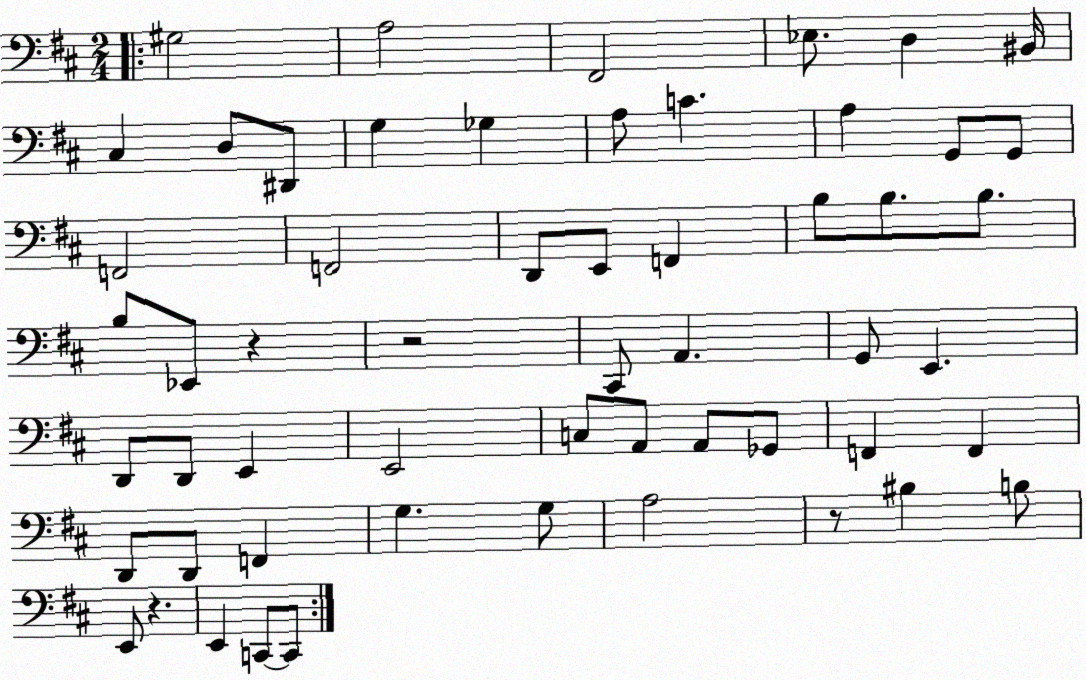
X:1
T:
M:2/4
L:1/8
K:D clef=bass
|: ^G,4 | A,4 | F,,4 | _E,3/2 D,2 ^B,,/2 |
C,2 D, ^D,, | G,2 _G,2 | A, =C3 | A,2 G,, G,, |
=F,,4 | =F,,4 | D,, E,, =F,,2 | B, B,3/2 B,3/2 |
B, _E,, z2 | z4 | C,, A,,3 | G,, E,,3 |
D,, D,, E,,2 | E,,4 | =C, A,, A,, _G,, | =F,,2 =F,,2 |
D,, D,, =F,,2 | G,3 G, | A,4 | z ^B,2 =B, |
E,, z3 | E,,2 =C,,- =C,, :|